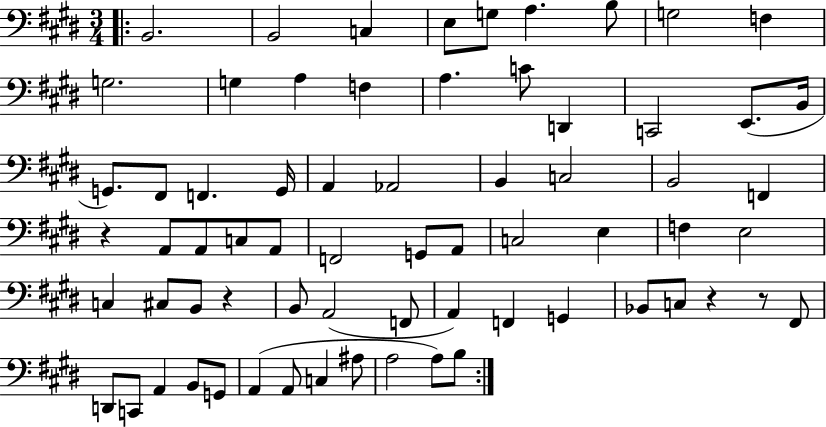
{
  \clef bass
  \numericTimeSignature
  \time 3/4
  \key e \major
  \repeat volta 2 { \bar ".|:" b,2. | b,2 c4 | e8 g8 a4. b8 | g2 f4 | \break g2. | g4 a4 f4 | a4. c'8 d,4 | c,2 e,8.( b,16 | \break g,8.) fis,8 f,4. g,16 | a,4 aes,2 | b,4 c2 | b,2 f,4 | \break r4 a,8 a,8 c8 a,8 | f,2 g,8 a,8 | c2 e4 | f4 e2 | \break c4 cis8 b,8 r4 | b,8 a,2( f,8 | a,4) f,4 g,4 | bes,8 c8 r4 r8 fis,8 | \break d,8 c,8 a,4 b,8 g,8 | a,4( a,8 c4 ais8 | a2 a8) b8 | }
}